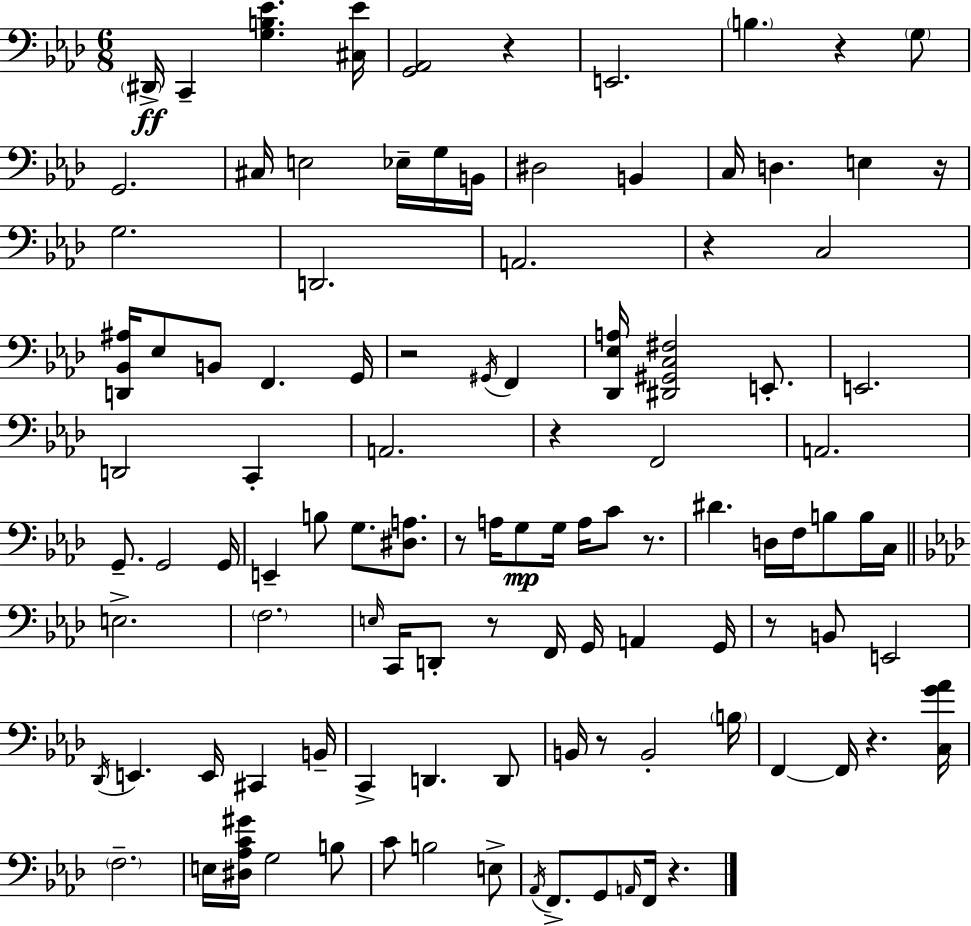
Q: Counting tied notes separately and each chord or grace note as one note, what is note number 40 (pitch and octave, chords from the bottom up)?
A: G2